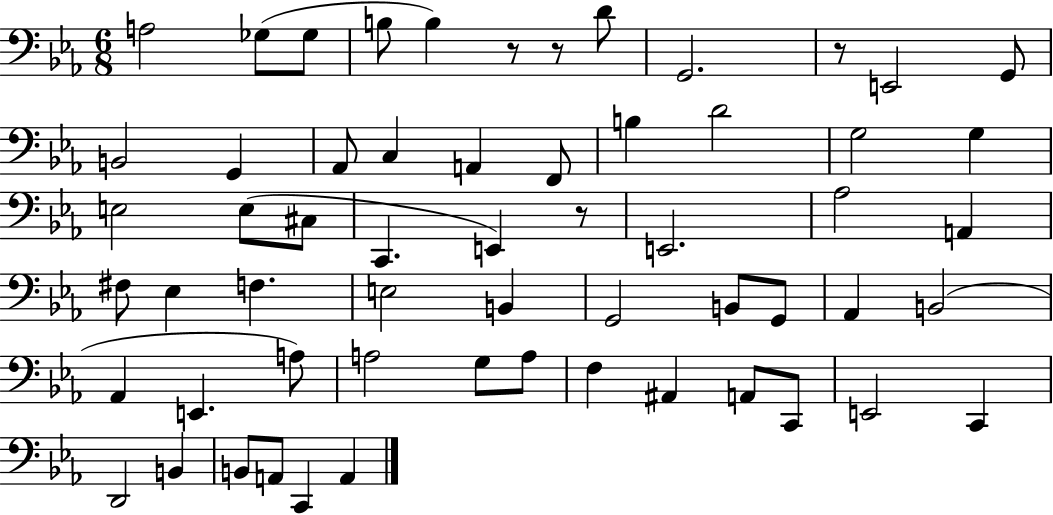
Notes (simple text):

A3/h Gb3/e Gb3/e B3/e B3/q R/e R/e D4/e G2/h. R/e E2/h G2/e B2/h G2/q Ab2/e C3/q A2/q F2/e B3/q D4/h G3/h G3/q E3/h E3/e C#3/e C2/q. E2/q R/e E2/h. Ab3/h A2/q F#3/e Eb3/q F3/q. E3/h B2/q G2/h B2/e G2/e Ab2/q B2/h Ab2/q E2/q. A3/e A3/h G3/e A3/e F3/q A#2/q A2/e C2/e E2/h C2/q D2/h B2/q B2/e A2/e C2/q A2/q